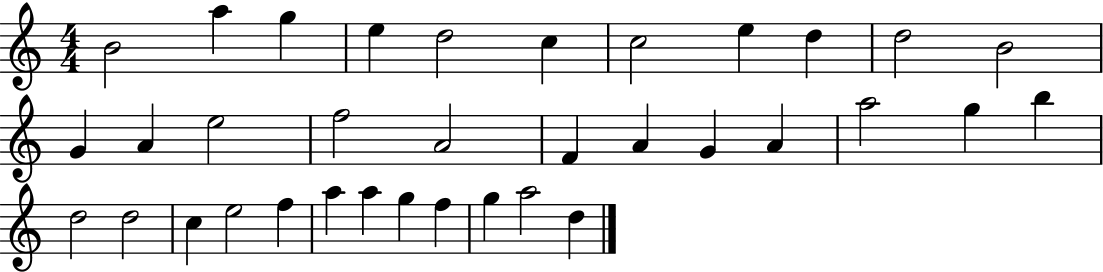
{
  \clef treble
  \numericTimeSignature
  \time 4/4
  \key c \major
  b'2 a''4 g''4 | e''4 d''2 c''4 | c''2 e''4 d''4 | d''2 b'2 | \break g'4 a'4 e''2 | f''2 a'2 | f'4 a'4 g'4 a'4 | a''2 g''4 b''4 | \break d''2 d''2 | c''4 e''2 f''4 | a''4 a''4 g''4 f''4 | g''4 a''2 d''4 | \break \bar "|."
}